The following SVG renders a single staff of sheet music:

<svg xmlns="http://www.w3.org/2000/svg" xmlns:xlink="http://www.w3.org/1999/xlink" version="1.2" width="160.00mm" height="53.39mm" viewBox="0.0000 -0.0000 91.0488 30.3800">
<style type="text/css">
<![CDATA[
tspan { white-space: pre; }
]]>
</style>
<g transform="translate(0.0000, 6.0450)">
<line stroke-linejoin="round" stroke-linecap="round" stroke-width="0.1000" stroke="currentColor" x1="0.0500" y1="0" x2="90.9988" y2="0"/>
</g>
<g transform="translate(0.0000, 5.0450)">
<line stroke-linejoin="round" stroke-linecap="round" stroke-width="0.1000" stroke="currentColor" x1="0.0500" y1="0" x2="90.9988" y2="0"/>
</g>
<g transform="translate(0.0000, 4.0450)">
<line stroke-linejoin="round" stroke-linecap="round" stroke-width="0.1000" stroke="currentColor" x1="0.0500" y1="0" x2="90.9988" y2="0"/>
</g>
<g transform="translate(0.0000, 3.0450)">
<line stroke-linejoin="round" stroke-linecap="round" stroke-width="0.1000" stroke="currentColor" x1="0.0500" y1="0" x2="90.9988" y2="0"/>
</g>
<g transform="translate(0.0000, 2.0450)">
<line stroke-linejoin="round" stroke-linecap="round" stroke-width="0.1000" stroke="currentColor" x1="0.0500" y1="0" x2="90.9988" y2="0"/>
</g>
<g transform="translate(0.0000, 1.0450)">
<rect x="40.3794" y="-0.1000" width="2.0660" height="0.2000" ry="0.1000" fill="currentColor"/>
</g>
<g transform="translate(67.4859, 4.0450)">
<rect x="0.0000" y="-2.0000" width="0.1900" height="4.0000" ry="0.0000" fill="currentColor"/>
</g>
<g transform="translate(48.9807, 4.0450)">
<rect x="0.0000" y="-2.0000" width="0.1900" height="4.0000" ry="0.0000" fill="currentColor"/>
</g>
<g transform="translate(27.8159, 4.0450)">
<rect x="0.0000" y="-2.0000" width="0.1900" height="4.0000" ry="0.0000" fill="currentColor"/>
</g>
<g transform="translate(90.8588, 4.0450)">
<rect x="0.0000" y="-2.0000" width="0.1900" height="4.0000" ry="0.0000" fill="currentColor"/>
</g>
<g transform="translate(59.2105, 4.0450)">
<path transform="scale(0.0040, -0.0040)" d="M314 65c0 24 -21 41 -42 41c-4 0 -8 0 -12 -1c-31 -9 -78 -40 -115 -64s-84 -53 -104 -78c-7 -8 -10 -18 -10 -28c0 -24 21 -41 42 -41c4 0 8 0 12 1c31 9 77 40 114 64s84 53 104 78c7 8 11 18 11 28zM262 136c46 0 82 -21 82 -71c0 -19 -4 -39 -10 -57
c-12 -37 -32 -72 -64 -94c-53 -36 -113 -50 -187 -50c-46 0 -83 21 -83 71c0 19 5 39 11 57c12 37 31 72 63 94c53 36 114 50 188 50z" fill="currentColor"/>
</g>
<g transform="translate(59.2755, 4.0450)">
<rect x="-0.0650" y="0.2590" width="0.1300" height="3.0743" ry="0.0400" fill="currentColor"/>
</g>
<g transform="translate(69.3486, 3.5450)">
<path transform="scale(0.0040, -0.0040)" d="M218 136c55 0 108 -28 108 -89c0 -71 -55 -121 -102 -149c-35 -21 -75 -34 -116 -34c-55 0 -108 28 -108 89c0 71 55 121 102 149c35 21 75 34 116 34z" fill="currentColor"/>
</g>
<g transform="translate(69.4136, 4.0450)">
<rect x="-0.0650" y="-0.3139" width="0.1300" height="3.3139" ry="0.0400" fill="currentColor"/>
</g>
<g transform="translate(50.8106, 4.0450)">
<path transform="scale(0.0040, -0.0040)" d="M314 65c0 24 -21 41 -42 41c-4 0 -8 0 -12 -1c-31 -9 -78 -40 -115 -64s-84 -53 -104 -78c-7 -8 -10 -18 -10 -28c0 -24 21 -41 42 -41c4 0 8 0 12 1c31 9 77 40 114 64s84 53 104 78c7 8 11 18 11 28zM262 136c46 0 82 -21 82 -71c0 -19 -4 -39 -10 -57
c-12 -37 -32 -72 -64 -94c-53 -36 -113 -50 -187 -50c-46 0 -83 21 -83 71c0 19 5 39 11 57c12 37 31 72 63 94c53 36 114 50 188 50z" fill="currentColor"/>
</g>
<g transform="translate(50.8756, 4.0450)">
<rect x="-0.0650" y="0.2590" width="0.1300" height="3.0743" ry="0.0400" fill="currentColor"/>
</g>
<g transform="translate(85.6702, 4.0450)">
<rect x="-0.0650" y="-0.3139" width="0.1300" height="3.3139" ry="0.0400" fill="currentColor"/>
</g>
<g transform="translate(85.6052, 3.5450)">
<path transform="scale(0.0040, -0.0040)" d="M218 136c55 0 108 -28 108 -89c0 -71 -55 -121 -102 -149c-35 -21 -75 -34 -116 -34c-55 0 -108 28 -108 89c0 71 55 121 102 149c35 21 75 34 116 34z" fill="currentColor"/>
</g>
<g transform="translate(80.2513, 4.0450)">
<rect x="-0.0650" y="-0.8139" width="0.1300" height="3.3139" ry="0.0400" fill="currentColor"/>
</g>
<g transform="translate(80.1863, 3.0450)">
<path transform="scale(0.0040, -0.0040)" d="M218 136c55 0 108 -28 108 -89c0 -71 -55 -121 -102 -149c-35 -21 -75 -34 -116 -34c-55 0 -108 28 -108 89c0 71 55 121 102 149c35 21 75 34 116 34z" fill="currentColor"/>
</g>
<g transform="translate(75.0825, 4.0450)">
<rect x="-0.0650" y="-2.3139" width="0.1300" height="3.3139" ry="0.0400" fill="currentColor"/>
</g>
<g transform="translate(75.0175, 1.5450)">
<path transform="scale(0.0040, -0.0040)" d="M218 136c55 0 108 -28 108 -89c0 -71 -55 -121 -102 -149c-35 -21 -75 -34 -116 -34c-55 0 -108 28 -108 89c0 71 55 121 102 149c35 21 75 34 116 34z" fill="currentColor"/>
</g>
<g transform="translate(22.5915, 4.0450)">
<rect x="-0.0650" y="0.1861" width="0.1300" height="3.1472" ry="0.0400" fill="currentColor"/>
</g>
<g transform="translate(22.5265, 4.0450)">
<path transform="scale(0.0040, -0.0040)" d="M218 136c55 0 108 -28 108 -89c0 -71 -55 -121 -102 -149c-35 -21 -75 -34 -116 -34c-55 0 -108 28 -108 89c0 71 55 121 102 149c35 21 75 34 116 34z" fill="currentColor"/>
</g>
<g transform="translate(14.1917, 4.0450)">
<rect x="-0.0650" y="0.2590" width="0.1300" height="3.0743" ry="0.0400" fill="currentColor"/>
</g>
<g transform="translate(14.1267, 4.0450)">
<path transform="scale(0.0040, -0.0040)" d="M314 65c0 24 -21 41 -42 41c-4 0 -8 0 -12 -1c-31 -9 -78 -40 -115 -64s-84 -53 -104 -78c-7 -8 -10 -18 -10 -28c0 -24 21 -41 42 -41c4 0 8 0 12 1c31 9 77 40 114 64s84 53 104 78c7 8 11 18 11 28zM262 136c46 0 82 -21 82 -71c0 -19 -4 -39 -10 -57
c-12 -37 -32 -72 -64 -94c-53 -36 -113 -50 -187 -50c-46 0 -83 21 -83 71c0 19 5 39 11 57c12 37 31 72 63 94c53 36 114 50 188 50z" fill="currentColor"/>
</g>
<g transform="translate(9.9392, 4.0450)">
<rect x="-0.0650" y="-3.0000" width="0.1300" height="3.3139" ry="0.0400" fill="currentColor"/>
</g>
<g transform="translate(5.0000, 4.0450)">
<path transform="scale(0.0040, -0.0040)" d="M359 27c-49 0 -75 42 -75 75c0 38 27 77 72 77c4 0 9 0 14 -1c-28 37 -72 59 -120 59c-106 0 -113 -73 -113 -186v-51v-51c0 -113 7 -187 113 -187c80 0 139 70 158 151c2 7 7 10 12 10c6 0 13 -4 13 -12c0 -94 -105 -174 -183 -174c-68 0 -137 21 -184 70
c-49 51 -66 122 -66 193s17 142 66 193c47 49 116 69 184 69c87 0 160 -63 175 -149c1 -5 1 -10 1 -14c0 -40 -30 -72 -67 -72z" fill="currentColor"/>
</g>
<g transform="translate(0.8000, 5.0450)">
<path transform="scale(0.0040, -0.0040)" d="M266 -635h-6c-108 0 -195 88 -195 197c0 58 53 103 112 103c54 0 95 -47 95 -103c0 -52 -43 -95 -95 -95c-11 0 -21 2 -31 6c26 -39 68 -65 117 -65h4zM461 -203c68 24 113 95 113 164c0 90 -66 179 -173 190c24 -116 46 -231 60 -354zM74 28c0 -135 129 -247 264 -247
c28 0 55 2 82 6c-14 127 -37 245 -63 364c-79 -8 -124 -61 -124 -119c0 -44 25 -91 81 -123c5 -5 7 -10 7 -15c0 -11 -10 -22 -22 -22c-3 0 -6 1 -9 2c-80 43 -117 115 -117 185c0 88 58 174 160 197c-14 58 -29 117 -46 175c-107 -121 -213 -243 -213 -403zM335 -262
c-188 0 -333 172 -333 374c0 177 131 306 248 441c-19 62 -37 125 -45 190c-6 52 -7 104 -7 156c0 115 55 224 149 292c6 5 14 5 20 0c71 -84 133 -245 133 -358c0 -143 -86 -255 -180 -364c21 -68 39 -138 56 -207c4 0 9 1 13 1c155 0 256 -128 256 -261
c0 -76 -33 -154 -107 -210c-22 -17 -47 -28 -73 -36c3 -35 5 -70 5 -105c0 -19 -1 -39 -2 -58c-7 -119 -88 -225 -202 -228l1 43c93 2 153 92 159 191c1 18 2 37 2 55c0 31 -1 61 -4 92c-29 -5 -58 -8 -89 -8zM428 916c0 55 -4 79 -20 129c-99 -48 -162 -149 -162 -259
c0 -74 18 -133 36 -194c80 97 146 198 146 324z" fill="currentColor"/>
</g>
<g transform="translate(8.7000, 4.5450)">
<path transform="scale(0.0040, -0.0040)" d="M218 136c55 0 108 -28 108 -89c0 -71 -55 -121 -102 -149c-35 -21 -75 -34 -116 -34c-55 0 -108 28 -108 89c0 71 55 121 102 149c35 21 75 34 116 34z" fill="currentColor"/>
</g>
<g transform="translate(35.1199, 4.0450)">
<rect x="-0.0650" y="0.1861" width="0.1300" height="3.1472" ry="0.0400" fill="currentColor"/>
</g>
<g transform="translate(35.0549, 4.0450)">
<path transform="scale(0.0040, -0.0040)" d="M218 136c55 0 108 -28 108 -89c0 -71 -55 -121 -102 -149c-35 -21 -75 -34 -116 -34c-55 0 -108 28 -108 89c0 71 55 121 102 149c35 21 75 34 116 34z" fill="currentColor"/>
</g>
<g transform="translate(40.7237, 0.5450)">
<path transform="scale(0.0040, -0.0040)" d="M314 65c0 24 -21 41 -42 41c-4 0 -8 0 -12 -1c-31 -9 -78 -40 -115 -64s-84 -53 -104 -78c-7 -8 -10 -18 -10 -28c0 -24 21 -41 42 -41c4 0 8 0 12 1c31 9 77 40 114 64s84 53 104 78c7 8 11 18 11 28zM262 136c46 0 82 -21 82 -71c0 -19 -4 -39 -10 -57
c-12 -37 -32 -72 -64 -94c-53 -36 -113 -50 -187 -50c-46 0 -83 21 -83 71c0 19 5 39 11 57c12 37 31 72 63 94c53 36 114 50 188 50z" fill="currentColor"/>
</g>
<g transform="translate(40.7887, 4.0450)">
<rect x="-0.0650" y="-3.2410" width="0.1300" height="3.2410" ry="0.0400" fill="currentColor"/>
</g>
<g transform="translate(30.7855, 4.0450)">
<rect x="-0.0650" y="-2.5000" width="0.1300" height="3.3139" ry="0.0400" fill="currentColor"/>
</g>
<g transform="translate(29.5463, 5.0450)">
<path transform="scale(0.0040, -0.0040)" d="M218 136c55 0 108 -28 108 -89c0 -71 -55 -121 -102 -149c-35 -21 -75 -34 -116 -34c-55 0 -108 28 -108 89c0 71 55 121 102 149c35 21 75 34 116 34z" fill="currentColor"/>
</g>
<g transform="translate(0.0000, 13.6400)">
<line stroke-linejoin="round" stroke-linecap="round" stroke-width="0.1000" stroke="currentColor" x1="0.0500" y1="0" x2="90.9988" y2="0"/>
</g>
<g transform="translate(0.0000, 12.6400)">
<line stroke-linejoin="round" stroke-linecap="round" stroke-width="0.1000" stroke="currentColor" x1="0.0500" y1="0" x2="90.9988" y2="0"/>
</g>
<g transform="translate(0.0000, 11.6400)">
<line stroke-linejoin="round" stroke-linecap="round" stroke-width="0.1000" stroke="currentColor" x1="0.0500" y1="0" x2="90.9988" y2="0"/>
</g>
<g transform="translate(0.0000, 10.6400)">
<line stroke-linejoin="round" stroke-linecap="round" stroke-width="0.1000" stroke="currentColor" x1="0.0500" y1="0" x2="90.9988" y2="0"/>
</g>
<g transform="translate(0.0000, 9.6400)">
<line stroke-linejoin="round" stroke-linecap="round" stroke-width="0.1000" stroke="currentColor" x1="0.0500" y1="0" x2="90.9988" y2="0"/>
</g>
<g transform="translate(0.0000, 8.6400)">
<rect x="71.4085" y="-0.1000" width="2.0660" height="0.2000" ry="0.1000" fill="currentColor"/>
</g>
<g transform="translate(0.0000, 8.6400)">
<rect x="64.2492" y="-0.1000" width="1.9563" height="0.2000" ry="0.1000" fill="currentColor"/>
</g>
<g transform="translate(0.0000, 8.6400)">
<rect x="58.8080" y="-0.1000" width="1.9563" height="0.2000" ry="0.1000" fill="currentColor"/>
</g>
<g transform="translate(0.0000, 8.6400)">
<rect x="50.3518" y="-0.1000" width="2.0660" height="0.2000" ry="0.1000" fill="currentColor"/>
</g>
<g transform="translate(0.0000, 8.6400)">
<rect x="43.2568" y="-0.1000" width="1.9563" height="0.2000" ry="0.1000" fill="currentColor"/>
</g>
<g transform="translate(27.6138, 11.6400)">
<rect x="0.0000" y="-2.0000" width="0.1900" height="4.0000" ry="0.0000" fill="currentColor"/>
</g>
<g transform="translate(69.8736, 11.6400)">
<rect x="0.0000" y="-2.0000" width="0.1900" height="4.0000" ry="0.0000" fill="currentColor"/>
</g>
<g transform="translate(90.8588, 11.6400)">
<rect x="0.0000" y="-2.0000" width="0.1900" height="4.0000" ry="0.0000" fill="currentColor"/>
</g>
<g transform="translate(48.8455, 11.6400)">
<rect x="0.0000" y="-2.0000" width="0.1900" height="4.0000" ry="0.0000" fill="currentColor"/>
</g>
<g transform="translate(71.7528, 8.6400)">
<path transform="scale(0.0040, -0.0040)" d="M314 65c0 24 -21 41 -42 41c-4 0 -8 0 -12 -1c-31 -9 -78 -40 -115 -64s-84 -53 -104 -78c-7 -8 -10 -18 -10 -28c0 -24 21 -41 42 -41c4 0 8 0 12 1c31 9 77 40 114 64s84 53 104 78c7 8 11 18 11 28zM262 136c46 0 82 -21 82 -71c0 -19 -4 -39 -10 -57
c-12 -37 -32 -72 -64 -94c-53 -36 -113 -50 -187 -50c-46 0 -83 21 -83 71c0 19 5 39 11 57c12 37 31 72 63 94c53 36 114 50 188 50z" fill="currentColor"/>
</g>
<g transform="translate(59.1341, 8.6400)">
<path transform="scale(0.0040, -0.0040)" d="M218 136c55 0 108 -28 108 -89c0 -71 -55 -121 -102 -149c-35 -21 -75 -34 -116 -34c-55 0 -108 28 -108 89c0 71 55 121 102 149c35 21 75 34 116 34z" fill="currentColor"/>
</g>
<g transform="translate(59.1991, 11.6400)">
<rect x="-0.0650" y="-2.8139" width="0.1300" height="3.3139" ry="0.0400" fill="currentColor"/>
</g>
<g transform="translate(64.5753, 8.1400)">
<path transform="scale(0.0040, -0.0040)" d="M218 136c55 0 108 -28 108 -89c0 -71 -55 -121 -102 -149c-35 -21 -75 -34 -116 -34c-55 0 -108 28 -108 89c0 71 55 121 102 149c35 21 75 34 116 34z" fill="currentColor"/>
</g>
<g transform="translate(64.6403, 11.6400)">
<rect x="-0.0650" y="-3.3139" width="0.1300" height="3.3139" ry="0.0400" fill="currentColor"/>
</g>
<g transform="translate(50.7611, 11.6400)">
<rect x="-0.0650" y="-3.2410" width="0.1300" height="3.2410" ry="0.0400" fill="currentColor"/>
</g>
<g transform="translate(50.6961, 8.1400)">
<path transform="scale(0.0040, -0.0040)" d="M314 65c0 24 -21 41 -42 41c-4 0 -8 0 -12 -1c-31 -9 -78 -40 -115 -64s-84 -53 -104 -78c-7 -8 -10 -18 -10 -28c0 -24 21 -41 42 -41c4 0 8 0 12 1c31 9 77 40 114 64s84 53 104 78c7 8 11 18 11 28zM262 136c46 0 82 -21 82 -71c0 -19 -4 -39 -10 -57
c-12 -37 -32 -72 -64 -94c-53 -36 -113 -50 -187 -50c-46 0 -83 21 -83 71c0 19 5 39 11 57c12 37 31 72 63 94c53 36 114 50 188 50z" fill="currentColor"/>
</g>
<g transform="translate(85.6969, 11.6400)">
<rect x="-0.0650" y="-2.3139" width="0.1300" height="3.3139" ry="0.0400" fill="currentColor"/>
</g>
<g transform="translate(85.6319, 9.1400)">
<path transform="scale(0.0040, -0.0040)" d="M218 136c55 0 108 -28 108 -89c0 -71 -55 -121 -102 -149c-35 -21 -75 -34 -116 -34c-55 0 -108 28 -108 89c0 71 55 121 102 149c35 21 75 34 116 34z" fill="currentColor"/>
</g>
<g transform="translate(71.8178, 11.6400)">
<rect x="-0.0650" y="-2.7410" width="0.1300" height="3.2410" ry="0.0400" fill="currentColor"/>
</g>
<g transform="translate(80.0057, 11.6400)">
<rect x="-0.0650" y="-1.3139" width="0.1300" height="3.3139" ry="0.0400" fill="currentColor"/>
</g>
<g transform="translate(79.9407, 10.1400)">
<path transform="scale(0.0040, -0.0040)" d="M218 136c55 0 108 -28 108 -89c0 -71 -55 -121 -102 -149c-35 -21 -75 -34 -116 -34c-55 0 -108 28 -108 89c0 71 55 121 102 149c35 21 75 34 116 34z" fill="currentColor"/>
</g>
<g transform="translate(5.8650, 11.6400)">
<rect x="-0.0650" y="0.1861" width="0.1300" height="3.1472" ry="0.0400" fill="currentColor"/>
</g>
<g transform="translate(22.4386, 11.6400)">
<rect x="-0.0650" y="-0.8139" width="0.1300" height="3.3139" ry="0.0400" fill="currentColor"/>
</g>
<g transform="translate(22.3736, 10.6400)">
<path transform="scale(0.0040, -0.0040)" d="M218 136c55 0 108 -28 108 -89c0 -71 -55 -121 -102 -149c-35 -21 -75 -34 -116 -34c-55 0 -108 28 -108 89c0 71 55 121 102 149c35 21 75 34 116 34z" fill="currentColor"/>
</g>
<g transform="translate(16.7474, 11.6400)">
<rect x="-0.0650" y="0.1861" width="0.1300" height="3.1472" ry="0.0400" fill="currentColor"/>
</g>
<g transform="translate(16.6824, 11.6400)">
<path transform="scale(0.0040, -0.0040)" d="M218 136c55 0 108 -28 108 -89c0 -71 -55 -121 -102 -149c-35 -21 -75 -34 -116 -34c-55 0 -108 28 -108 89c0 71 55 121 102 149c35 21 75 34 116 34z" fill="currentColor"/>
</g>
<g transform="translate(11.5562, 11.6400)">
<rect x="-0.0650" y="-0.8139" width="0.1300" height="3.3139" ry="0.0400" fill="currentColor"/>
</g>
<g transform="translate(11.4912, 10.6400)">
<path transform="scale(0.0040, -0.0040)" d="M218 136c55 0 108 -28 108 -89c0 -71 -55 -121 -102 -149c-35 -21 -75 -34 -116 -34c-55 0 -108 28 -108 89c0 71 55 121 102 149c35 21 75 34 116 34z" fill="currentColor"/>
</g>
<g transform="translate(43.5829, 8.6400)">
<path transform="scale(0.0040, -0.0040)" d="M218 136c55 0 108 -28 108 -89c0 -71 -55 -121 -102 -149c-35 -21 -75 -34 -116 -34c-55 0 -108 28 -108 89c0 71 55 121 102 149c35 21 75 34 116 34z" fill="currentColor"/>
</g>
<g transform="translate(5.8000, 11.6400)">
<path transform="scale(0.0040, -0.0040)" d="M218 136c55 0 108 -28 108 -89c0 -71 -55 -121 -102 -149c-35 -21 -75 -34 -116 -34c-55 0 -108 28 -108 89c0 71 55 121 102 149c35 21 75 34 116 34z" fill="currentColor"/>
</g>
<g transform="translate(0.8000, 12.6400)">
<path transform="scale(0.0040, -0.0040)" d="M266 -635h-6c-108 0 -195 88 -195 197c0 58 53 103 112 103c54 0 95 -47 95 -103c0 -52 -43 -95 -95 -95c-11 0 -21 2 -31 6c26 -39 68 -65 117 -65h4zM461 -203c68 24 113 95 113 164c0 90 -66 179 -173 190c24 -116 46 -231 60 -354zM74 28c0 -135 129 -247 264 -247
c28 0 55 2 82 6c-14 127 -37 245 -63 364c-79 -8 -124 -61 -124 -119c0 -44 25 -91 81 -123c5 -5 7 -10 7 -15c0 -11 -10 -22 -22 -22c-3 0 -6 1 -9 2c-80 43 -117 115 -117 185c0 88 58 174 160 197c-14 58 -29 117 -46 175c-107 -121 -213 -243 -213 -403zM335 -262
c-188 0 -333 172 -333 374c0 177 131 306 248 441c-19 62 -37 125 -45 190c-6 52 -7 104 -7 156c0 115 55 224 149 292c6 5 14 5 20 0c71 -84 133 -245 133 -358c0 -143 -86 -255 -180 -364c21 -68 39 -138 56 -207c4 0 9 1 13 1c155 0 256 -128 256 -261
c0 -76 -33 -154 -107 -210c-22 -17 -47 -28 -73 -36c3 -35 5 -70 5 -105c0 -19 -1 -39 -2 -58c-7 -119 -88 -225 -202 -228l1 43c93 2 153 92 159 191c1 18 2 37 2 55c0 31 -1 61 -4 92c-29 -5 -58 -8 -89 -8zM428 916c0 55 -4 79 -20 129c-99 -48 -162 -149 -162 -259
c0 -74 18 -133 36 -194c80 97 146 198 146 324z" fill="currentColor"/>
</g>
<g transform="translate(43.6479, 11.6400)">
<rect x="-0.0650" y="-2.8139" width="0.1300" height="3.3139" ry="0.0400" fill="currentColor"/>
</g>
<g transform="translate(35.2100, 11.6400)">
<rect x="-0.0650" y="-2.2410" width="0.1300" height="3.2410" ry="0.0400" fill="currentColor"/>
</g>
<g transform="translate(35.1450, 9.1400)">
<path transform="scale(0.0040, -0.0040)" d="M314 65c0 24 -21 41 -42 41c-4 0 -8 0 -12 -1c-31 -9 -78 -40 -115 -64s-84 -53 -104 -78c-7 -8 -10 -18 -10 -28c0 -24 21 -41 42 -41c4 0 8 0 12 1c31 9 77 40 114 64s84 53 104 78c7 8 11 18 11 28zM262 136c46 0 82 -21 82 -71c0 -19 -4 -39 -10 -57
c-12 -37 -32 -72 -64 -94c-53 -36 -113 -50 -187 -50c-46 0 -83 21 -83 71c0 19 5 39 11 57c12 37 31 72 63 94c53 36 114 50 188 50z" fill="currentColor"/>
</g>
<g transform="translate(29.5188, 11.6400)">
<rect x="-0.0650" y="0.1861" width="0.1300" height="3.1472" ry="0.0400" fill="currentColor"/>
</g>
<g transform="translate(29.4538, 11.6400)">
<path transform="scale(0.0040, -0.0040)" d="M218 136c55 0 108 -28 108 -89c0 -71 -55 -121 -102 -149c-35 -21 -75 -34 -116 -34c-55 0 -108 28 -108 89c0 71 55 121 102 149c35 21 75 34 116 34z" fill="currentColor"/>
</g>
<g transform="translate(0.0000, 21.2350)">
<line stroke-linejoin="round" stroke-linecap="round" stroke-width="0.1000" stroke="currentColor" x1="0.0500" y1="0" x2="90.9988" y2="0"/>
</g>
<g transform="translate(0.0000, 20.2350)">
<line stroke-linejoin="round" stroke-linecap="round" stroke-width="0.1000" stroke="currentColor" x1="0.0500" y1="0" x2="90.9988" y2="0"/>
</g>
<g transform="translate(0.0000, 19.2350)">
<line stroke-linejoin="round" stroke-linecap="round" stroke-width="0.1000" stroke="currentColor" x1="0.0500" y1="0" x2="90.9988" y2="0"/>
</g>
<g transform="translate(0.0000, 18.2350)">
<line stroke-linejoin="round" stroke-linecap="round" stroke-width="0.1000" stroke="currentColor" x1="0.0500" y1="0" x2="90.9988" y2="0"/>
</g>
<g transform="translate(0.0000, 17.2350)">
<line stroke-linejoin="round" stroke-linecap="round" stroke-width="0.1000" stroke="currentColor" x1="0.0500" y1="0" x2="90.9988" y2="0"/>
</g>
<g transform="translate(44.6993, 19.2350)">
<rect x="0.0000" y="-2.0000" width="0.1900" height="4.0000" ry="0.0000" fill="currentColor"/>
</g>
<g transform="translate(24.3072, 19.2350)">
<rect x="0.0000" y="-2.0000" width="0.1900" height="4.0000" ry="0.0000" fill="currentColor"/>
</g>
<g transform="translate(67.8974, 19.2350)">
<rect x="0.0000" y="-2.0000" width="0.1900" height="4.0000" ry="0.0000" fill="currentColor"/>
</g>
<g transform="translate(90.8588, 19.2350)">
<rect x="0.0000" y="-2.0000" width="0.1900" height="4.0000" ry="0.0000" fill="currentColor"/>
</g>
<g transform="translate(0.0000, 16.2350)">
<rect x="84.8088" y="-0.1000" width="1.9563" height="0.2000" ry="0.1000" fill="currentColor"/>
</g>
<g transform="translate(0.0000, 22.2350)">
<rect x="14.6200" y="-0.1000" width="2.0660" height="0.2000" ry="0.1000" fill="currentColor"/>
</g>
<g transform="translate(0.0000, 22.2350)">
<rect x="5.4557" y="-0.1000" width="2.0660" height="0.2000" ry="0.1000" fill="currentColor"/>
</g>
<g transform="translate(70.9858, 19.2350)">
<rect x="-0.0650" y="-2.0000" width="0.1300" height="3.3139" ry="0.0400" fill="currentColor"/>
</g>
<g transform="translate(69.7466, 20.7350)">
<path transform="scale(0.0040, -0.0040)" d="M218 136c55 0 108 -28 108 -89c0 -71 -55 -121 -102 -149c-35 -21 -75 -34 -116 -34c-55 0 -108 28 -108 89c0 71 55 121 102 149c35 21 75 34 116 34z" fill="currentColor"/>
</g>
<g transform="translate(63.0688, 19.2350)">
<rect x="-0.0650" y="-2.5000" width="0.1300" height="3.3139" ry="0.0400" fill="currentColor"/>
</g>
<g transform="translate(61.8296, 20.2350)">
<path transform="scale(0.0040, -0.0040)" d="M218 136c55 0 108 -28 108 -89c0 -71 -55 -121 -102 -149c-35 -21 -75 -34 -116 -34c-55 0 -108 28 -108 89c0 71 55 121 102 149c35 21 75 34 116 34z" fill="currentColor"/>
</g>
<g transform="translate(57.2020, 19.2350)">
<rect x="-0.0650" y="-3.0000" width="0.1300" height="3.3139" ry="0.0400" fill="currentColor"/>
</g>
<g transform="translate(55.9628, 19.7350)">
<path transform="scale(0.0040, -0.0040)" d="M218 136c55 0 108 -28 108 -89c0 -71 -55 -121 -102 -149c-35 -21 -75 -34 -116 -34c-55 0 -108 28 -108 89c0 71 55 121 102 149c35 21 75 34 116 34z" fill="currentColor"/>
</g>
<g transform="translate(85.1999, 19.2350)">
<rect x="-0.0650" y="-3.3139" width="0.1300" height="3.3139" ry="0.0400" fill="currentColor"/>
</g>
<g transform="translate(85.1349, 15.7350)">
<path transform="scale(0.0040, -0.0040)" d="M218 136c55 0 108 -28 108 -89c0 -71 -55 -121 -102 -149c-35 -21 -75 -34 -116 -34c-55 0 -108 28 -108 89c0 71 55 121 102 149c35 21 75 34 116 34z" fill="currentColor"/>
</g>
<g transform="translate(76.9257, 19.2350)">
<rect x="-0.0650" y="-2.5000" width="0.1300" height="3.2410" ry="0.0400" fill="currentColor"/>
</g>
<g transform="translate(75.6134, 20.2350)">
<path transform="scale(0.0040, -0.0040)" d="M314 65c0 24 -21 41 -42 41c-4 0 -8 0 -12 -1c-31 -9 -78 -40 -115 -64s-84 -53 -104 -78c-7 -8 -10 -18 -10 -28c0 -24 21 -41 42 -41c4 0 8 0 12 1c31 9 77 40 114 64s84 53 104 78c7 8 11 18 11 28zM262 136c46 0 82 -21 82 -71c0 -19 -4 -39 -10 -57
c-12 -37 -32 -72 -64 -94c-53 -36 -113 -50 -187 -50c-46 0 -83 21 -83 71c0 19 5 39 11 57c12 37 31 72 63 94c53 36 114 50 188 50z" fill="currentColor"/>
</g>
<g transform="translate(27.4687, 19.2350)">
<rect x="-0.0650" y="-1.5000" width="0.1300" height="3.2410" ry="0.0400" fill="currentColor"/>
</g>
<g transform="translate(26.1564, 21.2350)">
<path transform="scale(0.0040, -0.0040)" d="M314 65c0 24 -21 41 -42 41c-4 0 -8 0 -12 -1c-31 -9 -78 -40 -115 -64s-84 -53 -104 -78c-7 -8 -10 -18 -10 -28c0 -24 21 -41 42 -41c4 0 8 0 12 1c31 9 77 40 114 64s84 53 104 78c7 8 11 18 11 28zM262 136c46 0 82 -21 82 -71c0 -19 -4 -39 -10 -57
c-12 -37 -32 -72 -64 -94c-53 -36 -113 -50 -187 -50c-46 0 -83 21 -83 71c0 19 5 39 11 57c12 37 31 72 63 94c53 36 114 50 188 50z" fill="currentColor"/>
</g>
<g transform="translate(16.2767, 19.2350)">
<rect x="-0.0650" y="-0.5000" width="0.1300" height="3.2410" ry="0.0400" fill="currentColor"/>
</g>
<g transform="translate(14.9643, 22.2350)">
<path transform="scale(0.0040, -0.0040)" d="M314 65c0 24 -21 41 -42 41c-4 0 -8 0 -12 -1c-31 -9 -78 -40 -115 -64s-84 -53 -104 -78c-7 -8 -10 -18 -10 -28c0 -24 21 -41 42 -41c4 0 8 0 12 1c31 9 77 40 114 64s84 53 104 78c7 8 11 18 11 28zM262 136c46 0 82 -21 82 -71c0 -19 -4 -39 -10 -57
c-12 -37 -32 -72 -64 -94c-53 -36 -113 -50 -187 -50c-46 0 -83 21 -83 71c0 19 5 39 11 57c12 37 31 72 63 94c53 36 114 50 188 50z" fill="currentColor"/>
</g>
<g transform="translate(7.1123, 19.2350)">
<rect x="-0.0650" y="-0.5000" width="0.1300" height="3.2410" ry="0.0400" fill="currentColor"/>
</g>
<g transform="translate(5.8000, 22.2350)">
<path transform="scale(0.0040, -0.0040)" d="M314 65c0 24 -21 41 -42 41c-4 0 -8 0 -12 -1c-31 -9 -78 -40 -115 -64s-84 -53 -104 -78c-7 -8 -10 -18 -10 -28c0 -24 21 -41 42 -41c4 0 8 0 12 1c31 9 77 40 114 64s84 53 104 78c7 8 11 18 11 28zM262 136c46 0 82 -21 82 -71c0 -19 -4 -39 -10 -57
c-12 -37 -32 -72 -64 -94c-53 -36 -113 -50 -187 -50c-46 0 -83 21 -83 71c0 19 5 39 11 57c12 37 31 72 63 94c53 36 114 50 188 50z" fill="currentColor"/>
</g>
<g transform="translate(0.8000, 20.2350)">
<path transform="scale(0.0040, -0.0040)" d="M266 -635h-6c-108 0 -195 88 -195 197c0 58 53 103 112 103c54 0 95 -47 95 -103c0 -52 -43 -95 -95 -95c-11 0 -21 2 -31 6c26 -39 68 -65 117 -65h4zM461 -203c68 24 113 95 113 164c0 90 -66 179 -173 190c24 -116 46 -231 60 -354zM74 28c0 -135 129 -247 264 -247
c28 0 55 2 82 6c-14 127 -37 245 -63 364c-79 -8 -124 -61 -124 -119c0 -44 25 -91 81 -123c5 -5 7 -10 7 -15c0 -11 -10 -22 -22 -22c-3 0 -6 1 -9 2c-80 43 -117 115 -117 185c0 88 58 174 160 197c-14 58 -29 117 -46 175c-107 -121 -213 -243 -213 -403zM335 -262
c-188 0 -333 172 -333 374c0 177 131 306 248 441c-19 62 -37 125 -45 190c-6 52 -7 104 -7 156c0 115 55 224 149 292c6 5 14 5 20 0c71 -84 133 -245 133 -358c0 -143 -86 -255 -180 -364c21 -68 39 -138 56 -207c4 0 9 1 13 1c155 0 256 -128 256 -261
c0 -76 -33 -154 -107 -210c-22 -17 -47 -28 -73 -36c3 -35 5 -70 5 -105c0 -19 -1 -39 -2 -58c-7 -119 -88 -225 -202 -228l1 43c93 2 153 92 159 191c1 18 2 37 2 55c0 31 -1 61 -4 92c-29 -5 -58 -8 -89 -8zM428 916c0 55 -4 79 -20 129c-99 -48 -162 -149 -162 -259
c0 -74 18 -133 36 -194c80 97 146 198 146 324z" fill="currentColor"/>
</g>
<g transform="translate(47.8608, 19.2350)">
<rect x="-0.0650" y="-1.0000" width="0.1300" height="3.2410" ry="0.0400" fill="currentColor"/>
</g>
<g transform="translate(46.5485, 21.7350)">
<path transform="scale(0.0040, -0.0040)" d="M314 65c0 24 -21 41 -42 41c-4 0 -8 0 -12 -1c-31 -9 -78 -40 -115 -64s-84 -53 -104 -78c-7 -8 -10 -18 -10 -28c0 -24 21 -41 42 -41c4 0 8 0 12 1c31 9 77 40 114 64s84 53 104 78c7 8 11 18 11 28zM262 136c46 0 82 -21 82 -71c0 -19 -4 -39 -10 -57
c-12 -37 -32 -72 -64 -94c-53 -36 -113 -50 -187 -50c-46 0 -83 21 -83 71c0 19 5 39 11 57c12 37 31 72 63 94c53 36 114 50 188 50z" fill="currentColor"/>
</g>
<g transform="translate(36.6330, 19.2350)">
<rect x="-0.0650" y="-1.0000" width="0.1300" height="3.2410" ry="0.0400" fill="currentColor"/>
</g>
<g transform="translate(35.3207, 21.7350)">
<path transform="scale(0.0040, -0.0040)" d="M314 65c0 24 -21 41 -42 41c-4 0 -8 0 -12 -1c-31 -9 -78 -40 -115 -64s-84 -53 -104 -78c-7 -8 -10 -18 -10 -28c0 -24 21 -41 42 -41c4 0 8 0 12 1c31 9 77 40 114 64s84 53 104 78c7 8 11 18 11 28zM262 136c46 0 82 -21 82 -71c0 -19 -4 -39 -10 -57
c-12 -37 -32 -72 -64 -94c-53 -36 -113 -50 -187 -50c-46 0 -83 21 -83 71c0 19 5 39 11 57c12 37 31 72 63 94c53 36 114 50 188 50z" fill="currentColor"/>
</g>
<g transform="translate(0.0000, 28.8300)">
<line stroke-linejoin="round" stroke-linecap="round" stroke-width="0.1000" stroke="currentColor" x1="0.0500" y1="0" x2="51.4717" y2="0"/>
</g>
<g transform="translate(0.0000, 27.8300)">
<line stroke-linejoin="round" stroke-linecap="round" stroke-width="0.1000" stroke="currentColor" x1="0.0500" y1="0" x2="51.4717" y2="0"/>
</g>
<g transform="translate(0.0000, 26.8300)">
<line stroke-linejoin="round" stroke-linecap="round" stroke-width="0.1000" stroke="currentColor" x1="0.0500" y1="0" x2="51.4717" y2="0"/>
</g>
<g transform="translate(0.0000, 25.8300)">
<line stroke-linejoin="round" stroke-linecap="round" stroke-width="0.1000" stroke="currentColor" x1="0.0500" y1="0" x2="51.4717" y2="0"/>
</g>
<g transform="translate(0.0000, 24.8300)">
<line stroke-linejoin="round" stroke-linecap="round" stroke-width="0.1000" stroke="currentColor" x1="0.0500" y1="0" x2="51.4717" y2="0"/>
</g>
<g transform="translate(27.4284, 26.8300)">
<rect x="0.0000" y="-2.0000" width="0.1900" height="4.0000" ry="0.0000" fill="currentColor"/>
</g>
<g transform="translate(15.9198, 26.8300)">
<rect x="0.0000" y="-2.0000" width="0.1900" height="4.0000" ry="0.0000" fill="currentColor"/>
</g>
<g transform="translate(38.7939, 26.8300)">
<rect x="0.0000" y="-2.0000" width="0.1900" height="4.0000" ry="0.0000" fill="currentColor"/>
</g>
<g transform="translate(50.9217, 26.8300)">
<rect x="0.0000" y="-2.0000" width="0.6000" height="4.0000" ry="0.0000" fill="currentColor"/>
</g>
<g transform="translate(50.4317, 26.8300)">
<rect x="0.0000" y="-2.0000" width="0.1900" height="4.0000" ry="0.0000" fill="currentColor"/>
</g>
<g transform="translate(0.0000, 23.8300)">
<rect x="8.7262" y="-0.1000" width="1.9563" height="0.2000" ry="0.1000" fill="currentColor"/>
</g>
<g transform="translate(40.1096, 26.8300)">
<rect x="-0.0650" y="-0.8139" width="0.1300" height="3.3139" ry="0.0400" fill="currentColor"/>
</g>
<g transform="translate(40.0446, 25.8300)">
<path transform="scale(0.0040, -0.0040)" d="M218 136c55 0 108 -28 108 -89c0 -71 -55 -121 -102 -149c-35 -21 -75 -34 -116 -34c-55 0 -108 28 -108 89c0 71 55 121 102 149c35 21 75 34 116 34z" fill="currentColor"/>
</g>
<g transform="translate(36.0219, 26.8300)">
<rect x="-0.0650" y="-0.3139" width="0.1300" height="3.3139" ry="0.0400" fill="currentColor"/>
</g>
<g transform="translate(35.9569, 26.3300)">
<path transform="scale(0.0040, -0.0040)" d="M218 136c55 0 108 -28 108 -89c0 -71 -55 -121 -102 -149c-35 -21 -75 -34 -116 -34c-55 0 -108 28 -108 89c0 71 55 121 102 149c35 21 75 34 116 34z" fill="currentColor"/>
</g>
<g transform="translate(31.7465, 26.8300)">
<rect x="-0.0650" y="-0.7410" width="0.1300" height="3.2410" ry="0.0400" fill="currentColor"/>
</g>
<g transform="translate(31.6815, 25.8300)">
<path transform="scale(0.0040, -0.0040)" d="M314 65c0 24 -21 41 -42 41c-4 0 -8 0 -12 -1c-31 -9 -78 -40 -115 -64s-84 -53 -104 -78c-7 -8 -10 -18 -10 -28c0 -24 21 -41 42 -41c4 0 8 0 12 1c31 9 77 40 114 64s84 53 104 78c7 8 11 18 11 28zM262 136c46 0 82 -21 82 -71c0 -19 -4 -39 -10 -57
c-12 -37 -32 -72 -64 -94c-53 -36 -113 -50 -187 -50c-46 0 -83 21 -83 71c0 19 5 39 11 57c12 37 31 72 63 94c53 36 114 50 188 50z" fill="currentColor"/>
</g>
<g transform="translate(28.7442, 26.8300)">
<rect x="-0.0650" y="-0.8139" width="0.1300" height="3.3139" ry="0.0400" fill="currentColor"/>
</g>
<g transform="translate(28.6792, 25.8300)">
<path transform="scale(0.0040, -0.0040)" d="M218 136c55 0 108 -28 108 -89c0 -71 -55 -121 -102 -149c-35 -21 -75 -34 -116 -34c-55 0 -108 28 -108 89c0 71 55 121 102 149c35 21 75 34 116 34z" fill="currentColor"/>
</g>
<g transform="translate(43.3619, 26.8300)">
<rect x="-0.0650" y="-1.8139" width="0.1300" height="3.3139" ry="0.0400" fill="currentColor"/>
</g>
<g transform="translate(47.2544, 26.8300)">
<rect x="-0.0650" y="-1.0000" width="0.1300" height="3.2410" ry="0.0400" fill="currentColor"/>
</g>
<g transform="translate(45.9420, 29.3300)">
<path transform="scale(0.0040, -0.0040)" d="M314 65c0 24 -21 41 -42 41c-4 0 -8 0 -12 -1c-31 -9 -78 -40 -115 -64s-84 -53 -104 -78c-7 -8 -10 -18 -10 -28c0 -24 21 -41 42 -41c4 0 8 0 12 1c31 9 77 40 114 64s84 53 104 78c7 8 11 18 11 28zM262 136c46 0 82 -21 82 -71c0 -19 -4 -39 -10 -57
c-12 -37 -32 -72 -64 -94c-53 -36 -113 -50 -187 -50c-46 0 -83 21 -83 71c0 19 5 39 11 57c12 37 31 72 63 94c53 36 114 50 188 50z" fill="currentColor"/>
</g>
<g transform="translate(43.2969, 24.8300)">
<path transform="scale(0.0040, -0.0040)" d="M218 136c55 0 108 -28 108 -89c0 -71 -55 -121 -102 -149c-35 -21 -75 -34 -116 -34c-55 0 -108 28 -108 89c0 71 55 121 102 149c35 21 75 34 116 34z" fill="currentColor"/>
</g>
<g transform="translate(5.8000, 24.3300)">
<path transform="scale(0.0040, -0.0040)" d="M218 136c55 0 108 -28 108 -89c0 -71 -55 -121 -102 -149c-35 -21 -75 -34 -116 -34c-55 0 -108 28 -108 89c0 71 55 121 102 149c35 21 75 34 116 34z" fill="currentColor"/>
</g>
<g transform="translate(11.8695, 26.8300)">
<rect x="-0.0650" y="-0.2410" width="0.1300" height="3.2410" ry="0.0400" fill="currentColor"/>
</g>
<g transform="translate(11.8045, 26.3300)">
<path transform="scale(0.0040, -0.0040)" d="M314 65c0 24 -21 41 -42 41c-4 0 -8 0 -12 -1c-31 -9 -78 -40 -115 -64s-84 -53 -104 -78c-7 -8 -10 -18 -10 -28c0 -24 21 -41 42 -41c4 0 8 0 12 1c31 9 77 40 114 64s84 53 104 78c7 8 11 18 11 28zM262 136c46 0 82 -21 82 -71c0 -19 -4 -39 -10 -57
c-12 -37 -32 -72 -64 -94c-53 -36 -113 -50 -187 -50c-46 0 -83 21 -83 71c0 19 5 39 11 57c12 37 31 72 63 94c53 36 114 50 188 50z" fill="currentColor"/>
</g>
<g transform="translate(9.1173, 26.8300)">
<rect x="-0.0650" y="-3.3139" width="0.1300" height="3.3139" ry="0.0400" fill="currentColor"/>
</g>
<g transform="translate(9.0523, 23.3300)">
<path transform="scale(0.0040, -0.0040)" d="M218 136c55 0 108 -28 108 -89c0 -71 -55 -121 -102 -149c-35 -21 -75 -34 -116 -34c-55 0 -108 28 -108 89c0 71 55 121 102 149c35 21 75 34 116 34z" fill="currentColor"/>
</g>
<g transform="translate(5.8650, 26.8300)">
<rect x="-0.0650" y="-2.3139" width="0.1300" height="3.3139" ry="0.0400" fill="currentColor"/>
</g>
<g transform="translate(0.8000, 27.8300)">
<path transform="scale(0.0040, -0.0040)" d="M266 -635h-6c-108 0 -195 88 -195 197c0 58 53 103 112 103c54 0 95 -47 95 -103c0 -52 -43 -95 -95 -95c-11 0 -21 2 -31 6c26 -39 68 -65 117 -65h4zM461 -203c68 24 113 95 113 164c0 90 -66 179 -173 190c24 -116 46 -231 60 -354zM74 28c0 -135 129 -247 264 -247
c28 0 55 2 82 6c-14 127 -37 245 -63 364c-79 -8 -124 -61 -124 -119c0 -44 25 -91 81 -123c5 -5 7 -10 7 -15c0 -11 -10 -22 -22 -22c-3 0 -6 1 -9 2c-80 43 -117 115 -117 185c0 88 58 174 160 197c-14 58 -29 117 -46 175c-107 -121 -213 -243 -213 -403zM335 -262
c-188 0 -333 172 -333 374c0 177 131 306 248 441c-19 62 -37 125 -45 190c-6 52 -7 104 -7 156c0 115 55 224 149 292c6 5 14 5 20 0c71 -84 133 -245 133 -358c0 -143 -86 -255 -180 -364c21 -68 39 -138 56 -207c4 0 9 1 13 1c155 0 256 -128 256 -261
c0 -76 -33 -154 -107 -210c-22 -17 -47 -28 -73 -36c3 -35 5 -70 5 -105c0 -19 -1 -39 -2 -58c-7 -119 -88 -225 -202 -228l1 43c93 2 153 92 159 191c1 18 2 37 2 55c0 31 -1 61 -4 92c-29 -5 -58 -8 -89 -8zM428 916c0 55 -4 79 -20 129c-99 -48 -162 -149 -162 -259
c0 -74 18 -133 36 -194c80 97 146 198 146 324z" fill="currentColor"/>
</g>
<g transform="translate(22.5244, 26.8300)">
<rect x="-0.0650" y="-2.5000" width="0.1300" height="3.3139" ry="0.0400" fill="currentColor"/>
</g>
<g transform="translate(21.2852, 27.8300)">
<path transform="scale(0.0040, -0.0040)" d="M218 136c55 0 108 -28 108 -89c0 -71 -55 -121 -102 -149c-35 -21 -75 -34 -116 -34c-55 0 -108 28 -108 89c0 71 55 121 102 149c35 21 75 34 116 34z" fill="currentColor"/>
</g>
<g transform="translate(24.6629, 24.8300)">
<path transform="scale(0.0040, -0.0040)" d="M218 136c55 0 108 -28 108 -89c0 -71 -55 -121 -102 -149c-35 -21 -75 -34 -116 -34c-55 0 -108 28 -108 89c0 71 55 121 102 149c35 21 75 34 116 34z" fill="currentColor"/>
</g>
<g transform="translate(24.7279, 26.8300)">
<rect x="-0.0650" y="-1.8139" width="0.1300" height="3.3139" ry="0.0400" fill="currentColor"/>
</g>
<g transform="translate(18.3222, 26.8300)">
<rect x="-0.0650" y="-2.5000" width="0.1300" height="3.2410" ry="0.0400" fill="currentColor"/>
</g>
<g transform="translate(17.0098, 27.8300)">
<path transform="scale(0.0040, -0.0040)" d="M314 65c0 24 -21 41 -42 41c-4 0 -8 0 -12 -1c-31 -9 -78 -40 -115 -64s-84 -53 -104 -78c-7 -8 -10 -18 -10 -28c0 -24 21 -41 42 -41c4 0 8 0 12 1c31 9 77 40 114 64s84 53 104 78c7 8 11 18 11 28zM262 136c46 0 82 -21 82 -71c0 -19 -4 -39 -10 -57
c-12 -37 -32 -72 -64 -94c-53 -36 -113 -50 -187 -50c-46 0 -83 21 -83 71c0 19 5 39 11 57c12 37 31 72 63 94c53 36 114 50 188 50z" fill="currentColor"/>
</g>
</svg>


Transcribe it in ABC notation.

X:1
T:
M:C
L:1/8
K:C
A2 B4 B2 | G2 B2 b4 | B4 B4 | c2 g2 d2 c2 |
B2 d2 B2 d2 | B2 g4 a2 | b4 a2 b2 | a4 e2 g2 |
C4 C4 | E4 D4 | D4 A2 G2 | F2 G4 b2 |
g2 b2 c4 | G4 G2 f2 | d2 d4 c2 | d2 f2 D4 |]